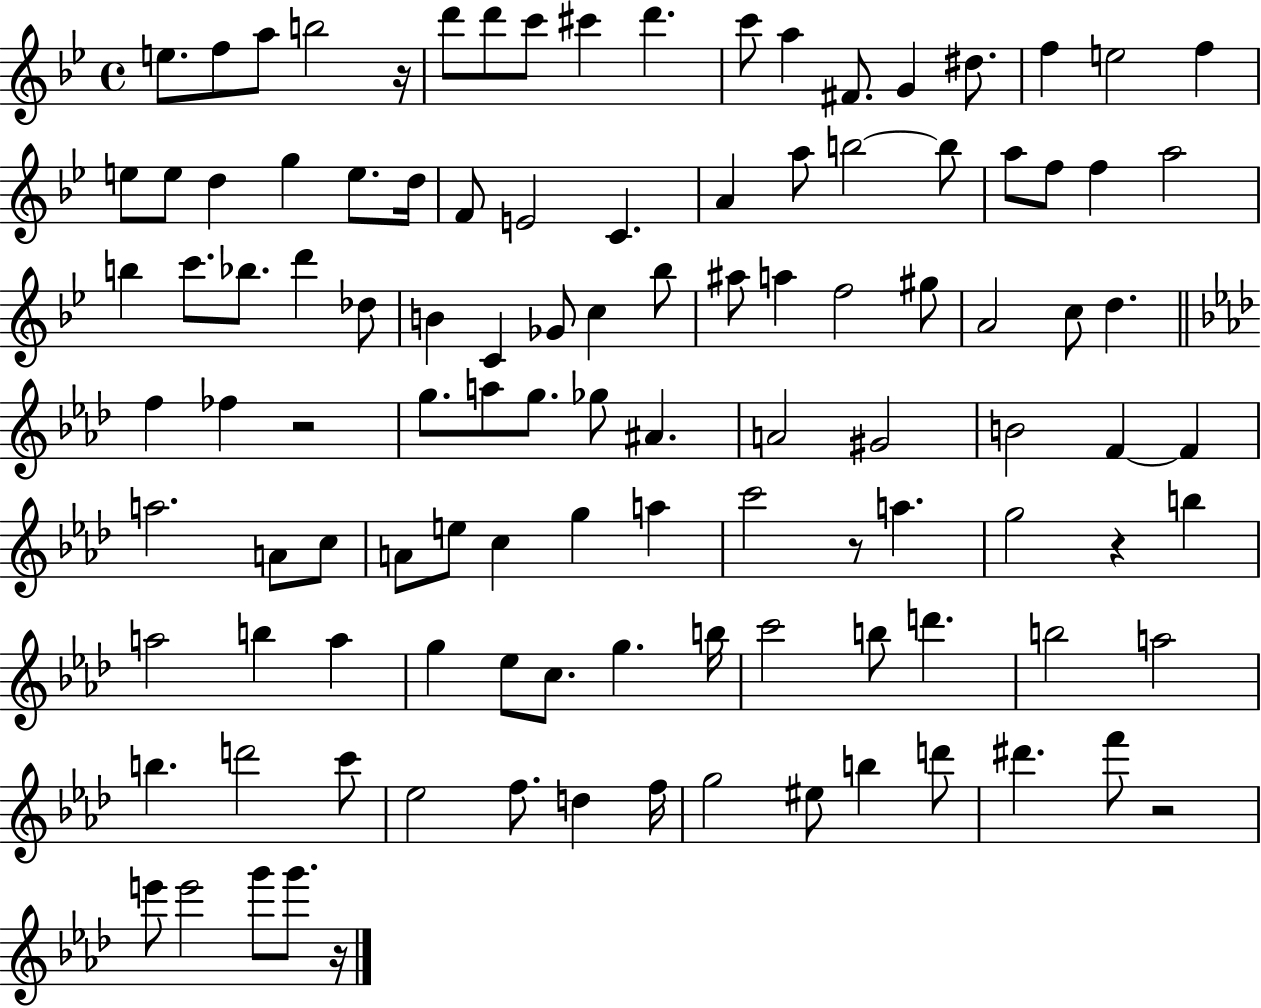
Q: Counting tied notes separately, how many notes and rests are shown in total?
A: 111